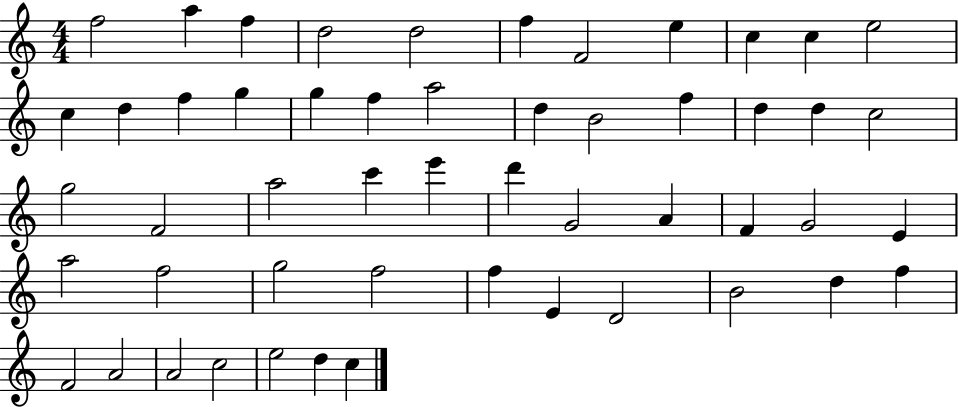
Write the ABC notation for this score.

X:1
T:
M:4/4
L:1/8
K:C
f4 a2 f2 | d4 d4 | f2 F4 e2 | c2 c2 e4 |
c2 d2 f2 g2 | g2 f2 a4 | d2 B4 f2 | d2 d2 c4 |
g4 F4 | a4 c'2 e'2 | d'2 G4 A2 | F2 G4 E2 |
a4 f4 | g4 f4 | f2 E2 D4 | B4 d2 f2 |
F4 A4 | A4 c4 | e4 d2 c2 |]